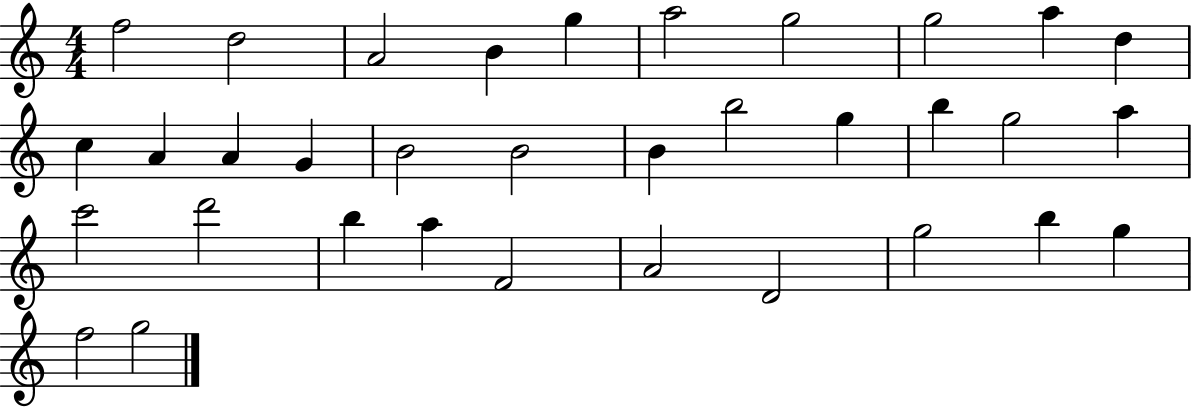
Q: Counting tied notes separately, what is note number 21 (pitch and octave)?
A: G5